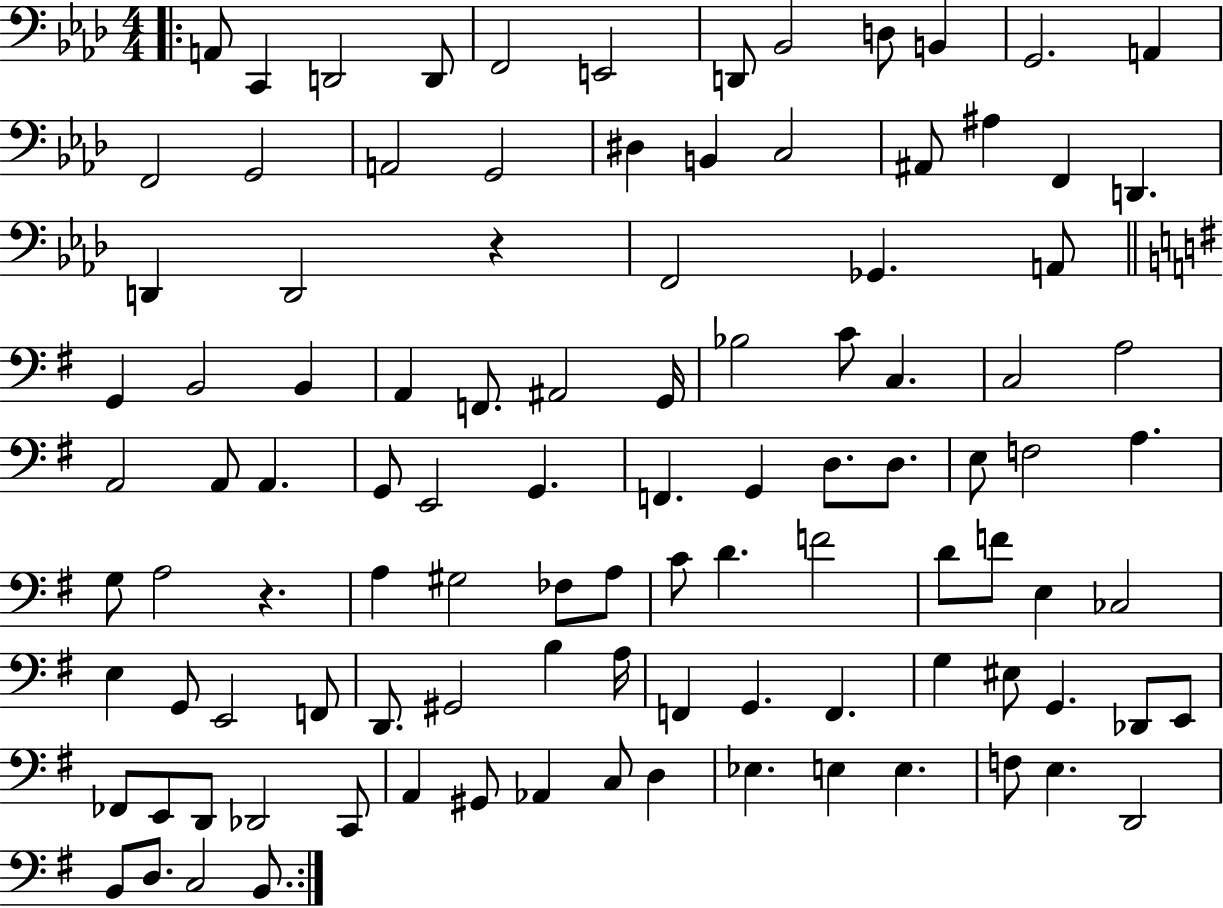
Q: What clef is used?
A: bass